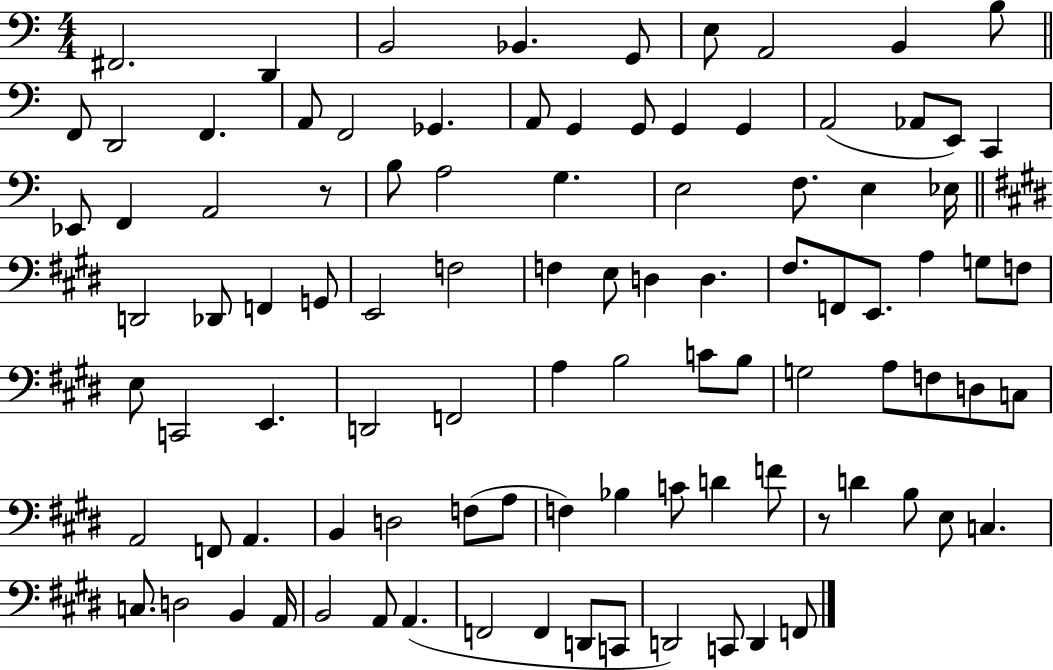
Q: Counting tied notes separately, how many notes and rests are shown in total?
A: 97